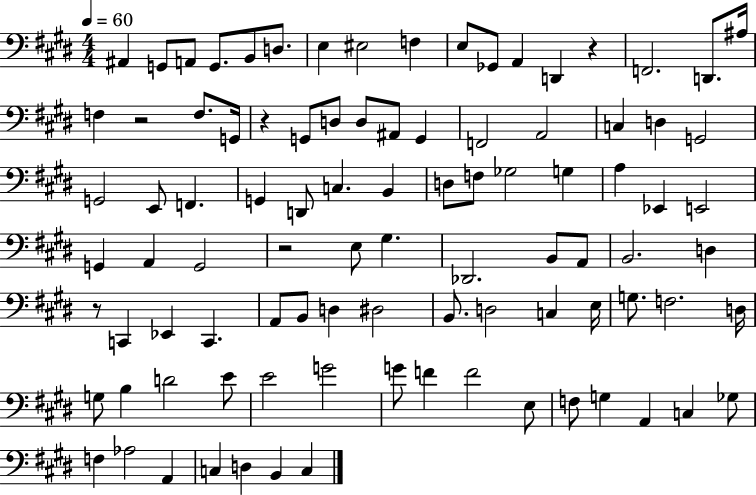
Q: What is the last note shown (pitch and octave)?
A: C3